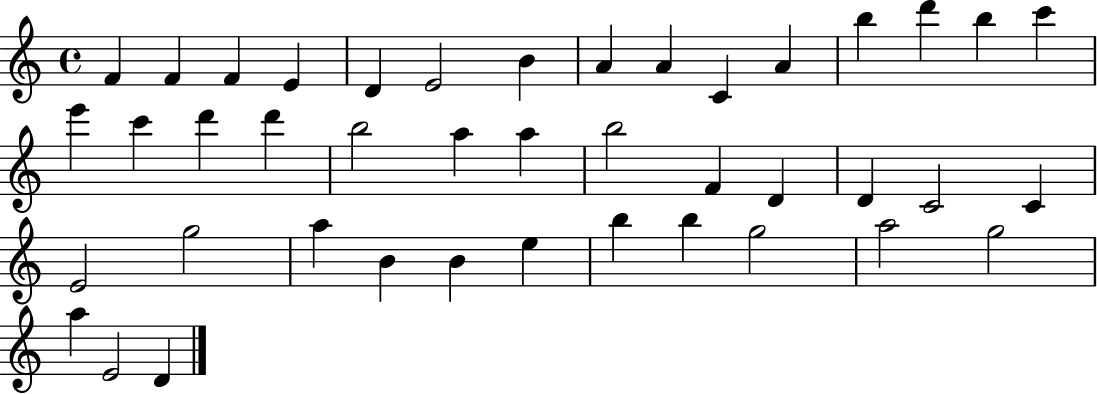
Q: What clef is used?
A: treble